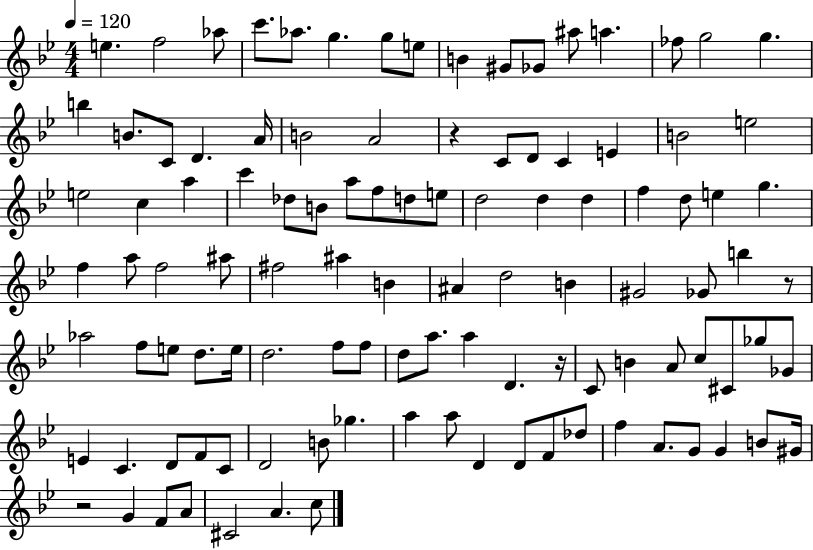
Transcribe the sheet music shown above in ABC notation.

X:1
T:
M:4/4
L:1/8
Q:1/4=120
K:Bb
=e3 f4 _a | c'3/2 _a3/2 g3 g =e | =B2 ^G _G ^a =a3 | _f g4 g3 |
=b2 =B3/2 C D3 A/2 | =B4 A4 | z2 C D C2 =E2 | =B4 =e4 |
=e4 c2 a2 | c'2 _d =B a f =d =e | d4 d2 d2 | f2 d =e2 g3 |
f2 a f4 ^a | ^f4 ^a2 =B2 | ^A2 d4 =B2 | ^G4 _G =b2 z |
_a4 f =e d3/2 =e/2 | d6 f f | d a3/2 a2 D3 z/2 | C =B2 A c ^C _g _G |
=E2 C3 D F C | D4 =B _g3 | a2 a D2 D F _d | f2 A3/2 G G2 =B ^G/2 |
z4 G2 F A | ^C4 A3 =c |]